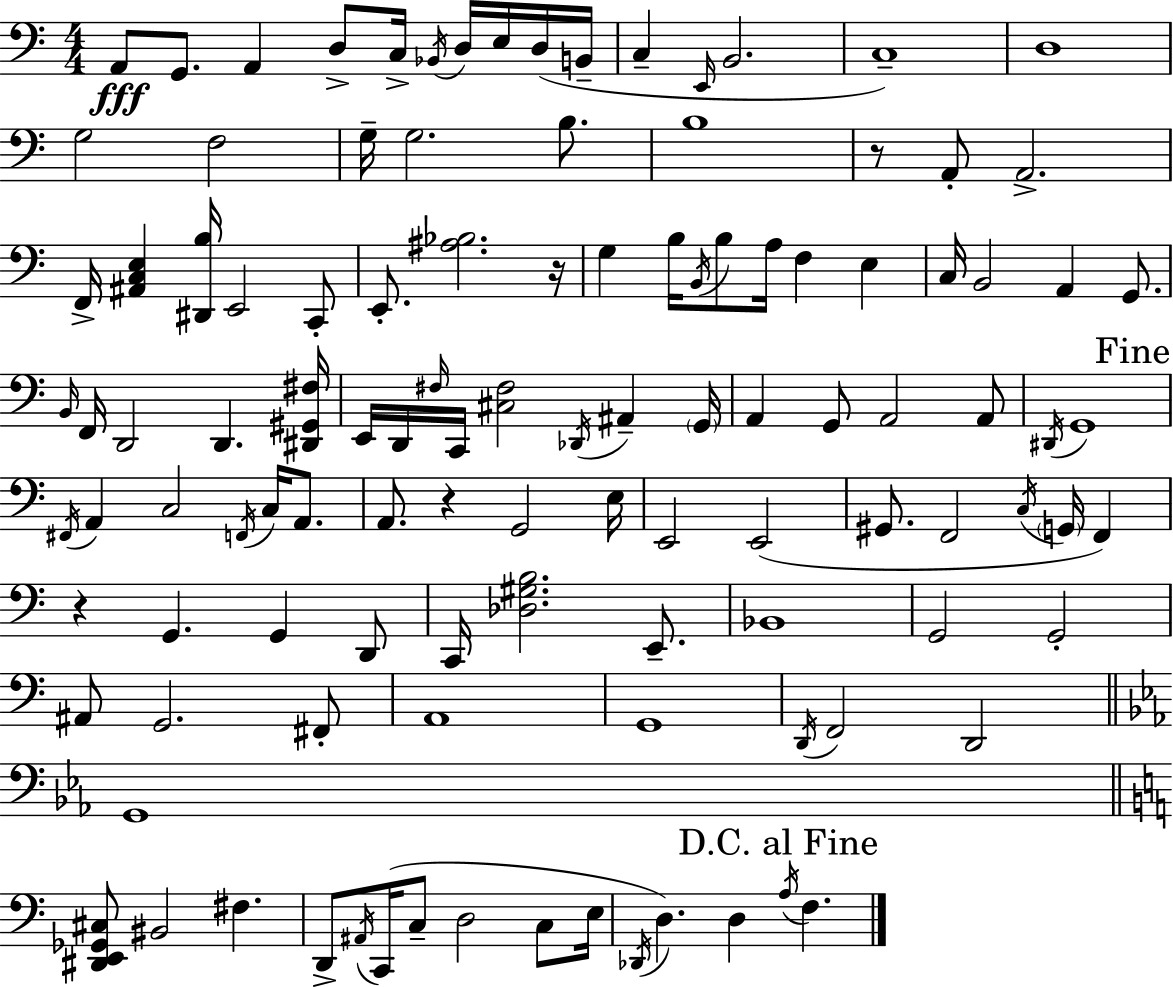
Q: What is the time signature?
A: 4/4